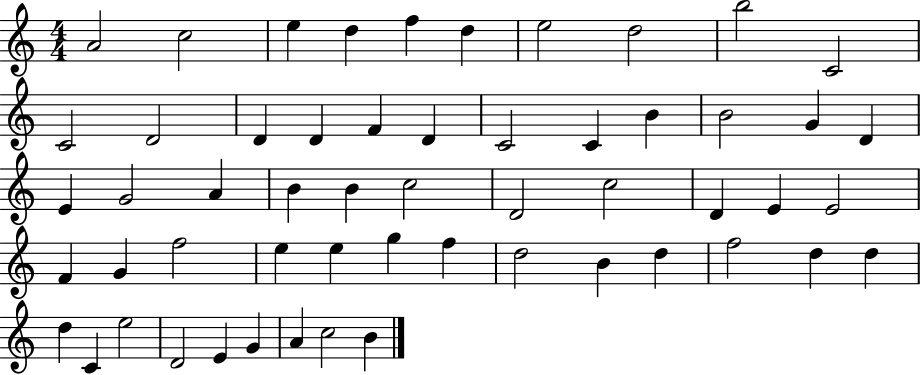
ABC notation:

X:1
T:
M:4/4
L:1/8
K:C
A4 c4 | e2 d2 f2 d2 | e4 d4 | b4 C4 |
C4 D4 | D2 D2 F2 D2 | C4 C2 B2 | B4 G2 D2 |
E2 G4 A2 | B2 B2 c4 | D4 c4 | D2 E2 E4 |
F2 G2 f4 | e2 e2 g2 f2 | d4 B2 d2 | f4 d2 d2 |
d2 C2 e4 | D4 E2 G2 | A2 c4 B2 |]